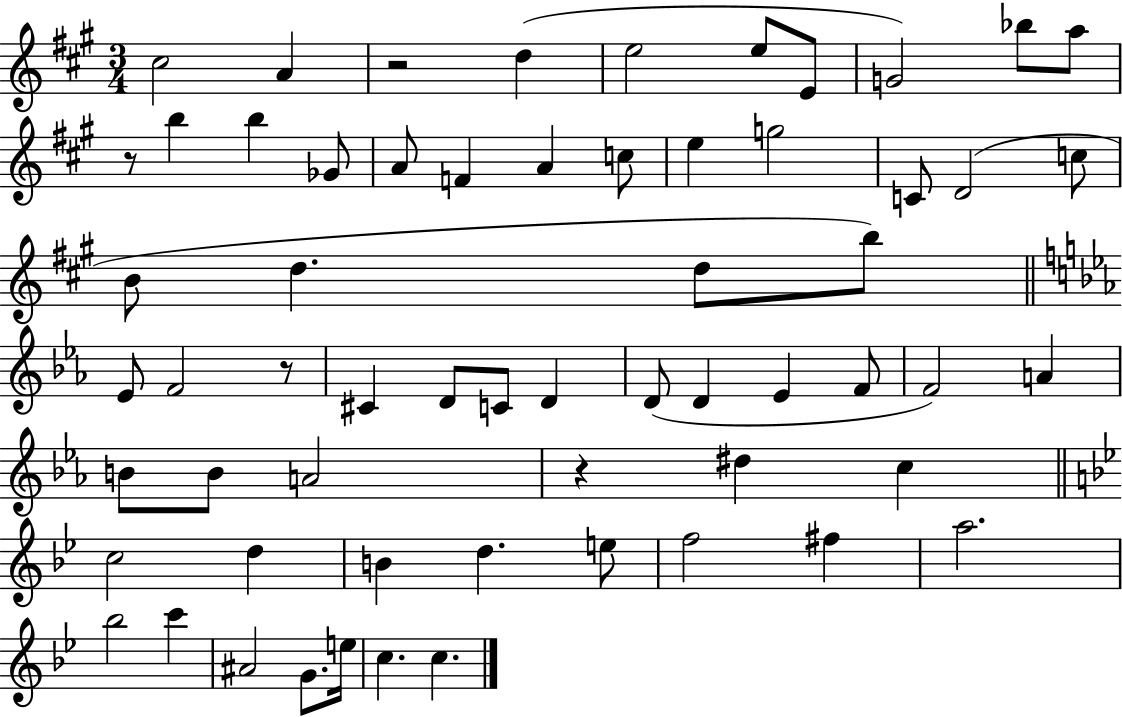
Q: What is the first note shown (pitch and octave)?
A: C#5